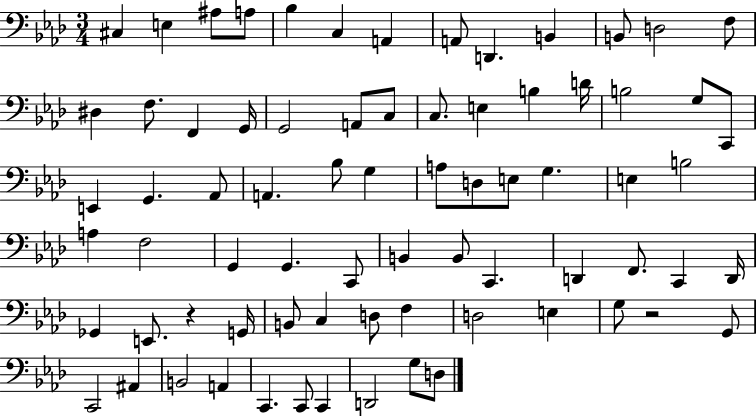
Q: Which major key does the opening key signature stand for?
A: Ab major